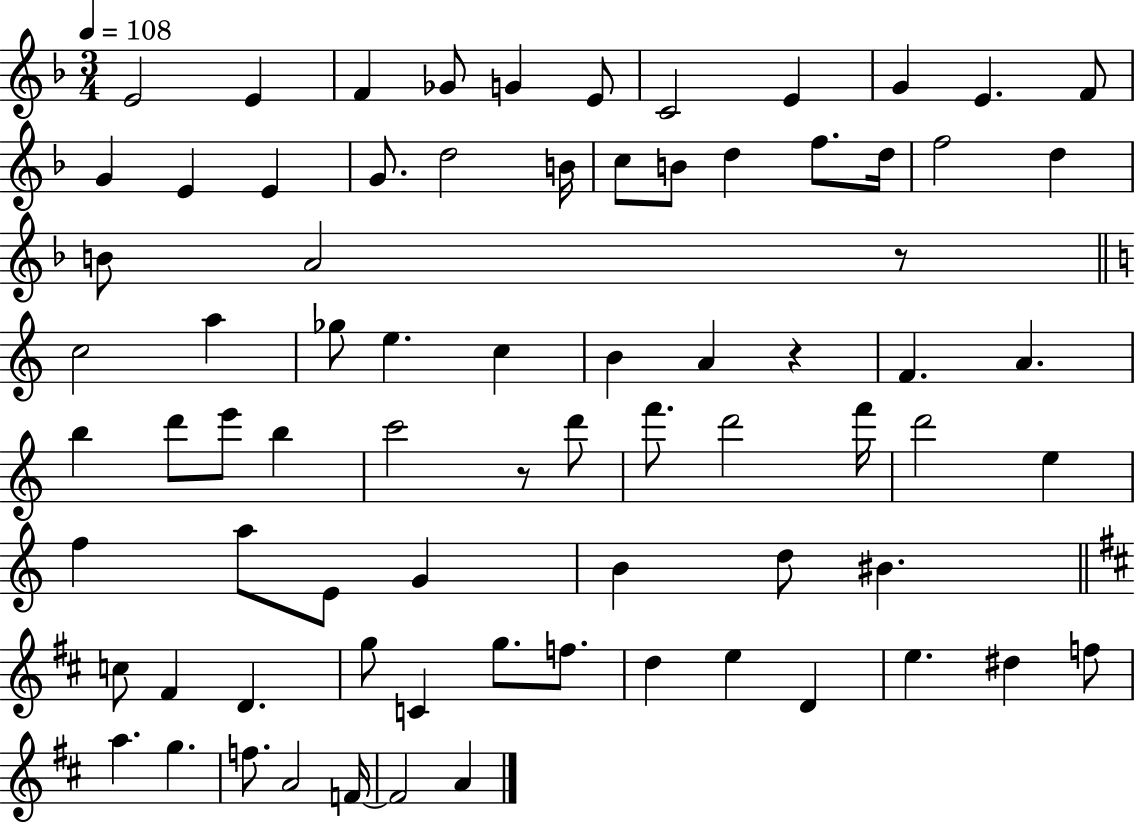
E4/h E4/q F4/q Gb4/e G4/q E4/e C4/h E4/q G4/q E4/q. F4/e G4/q E4/q E4/q G4/e. D5/h B4/s C5/e B4/e D5/q F5/e. D5/s F5/h D5/q B4/e A4/h R/e C5/h A5/q Gb5/e E5/q. C5/q B4/q A4/q R/q F4/q. A4/q. B5/q D6/e E6/e B5/q C6/h R/e D6/e F6/e. D6/h F6/s D6/h E5/q F5/q A5/e E4/e G4/q B4/q D5/e B#4/q. C5/e F#4/q D4/q. G5/e C4/q G5/e. F5/e. D5/q E5/q D4/q E5/q. D#5/q F5/e A5/q. G5/q. F5/e. A4/h F4/s F4/h A4/q